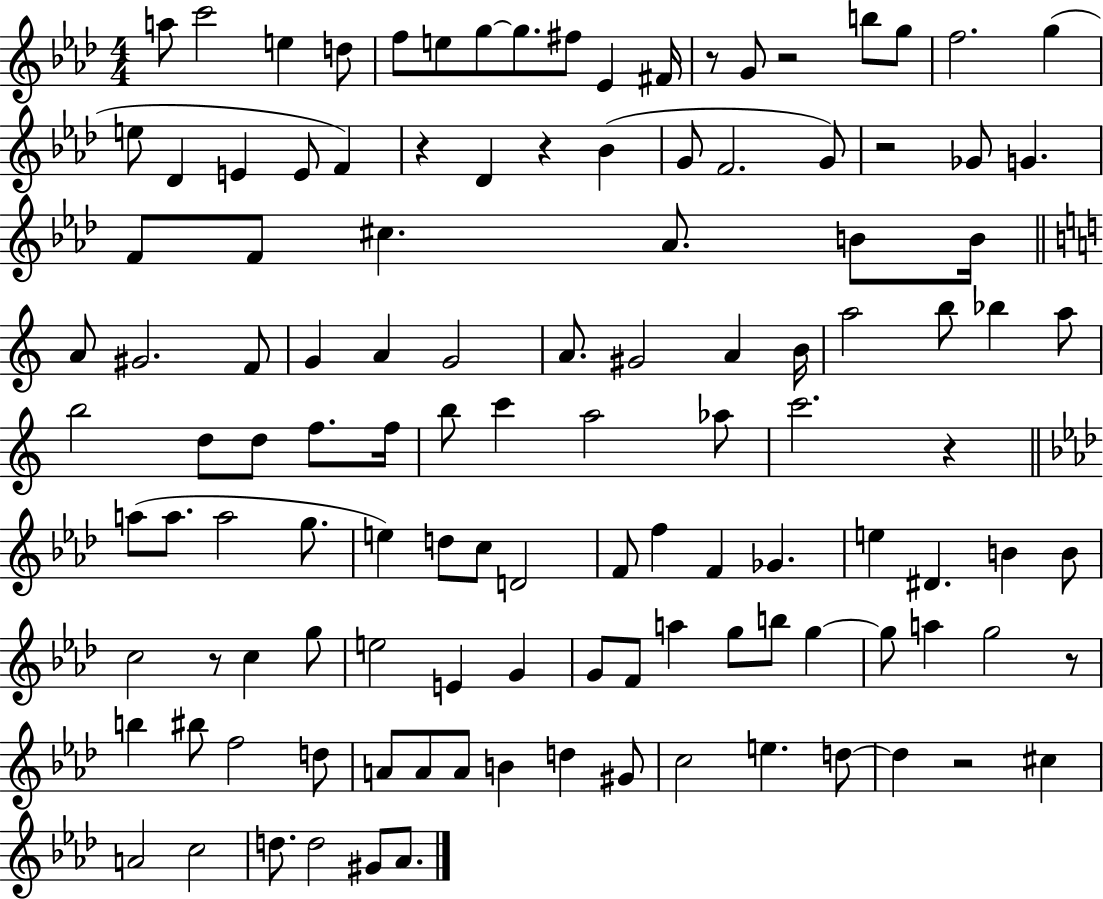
X:1
T:
M:4/4
L:1/8
K:Ab
=a c'4 =e2 =d | f =e g- g3/2 ^f _E2 ^F/2 | z G z4 =b g | f6 (g2 |
=e D2 =E2 =E F2) | z2 D2 z2 (B2 | G F6 G) | z4 _G =G3 |
F F ^c3 A3/2 =B =B/2 ||
K:Am
A ^G6 F | G2 A2 G4 | A3/2 ^G4 A2 B/2 | a4 b _b2 a |
b4 d d f3/2 f/2 | b c'2 a4 _a | c'6 z2 ||
K:Ab
(=a =a3/2 =a4 g3/2 | =e2) =d c =D4 | F f2 F2 _G3 | =e2 ^D3 =B2 =B |
c4 z c2 g | =e4 =E2 G2 | G F =a2 g =b g2- | g =a2 g4 z |
=b2 ^b f4 =d | =A =A =A =B2 =d2 ^G | c4 =e3 =d- | =d2 z4 ^c2 |
=A4 c4 | =d3/2 =d4 ^G A3/2 |]